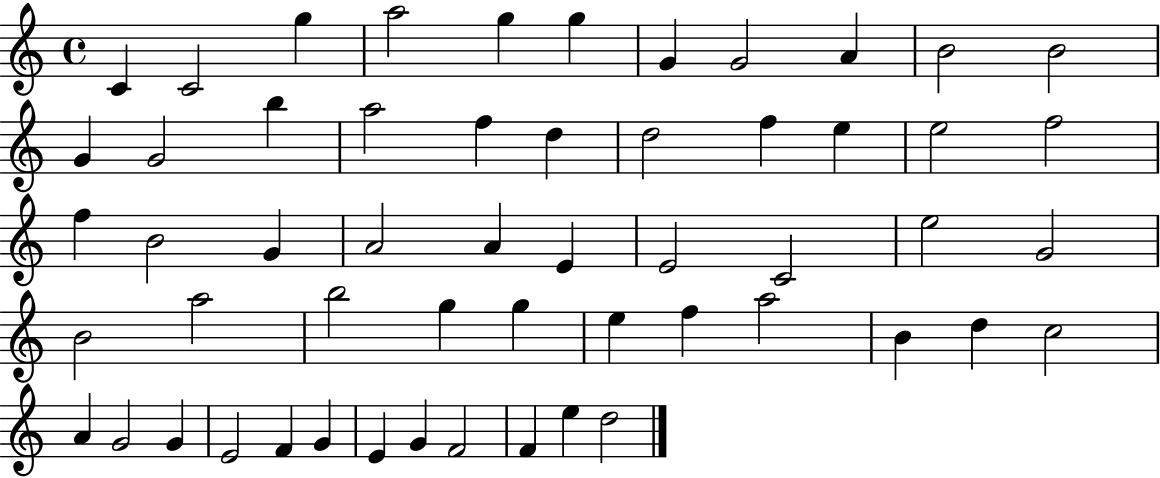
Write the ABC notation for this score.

X:1
T:
M:C
L:1/8
K:C
C2 C4 g2 | a4 g2 g2 | G2 G4 A2 | B4 B4 |
G2 G4 b2 | a4 f2 d2 | d4 f2 e2 | e4 f4 |
f2 B4 G2 | A4 A2 E2 | E4 C4 | e4 G4 |
B4 a4 | b4 g2 g2 | e2 f2 a4 | B2 d2 c4 |
A2 G4 G2 | E4 F2 G2 | E2 G2 F4 | F2 e2 d4 |]